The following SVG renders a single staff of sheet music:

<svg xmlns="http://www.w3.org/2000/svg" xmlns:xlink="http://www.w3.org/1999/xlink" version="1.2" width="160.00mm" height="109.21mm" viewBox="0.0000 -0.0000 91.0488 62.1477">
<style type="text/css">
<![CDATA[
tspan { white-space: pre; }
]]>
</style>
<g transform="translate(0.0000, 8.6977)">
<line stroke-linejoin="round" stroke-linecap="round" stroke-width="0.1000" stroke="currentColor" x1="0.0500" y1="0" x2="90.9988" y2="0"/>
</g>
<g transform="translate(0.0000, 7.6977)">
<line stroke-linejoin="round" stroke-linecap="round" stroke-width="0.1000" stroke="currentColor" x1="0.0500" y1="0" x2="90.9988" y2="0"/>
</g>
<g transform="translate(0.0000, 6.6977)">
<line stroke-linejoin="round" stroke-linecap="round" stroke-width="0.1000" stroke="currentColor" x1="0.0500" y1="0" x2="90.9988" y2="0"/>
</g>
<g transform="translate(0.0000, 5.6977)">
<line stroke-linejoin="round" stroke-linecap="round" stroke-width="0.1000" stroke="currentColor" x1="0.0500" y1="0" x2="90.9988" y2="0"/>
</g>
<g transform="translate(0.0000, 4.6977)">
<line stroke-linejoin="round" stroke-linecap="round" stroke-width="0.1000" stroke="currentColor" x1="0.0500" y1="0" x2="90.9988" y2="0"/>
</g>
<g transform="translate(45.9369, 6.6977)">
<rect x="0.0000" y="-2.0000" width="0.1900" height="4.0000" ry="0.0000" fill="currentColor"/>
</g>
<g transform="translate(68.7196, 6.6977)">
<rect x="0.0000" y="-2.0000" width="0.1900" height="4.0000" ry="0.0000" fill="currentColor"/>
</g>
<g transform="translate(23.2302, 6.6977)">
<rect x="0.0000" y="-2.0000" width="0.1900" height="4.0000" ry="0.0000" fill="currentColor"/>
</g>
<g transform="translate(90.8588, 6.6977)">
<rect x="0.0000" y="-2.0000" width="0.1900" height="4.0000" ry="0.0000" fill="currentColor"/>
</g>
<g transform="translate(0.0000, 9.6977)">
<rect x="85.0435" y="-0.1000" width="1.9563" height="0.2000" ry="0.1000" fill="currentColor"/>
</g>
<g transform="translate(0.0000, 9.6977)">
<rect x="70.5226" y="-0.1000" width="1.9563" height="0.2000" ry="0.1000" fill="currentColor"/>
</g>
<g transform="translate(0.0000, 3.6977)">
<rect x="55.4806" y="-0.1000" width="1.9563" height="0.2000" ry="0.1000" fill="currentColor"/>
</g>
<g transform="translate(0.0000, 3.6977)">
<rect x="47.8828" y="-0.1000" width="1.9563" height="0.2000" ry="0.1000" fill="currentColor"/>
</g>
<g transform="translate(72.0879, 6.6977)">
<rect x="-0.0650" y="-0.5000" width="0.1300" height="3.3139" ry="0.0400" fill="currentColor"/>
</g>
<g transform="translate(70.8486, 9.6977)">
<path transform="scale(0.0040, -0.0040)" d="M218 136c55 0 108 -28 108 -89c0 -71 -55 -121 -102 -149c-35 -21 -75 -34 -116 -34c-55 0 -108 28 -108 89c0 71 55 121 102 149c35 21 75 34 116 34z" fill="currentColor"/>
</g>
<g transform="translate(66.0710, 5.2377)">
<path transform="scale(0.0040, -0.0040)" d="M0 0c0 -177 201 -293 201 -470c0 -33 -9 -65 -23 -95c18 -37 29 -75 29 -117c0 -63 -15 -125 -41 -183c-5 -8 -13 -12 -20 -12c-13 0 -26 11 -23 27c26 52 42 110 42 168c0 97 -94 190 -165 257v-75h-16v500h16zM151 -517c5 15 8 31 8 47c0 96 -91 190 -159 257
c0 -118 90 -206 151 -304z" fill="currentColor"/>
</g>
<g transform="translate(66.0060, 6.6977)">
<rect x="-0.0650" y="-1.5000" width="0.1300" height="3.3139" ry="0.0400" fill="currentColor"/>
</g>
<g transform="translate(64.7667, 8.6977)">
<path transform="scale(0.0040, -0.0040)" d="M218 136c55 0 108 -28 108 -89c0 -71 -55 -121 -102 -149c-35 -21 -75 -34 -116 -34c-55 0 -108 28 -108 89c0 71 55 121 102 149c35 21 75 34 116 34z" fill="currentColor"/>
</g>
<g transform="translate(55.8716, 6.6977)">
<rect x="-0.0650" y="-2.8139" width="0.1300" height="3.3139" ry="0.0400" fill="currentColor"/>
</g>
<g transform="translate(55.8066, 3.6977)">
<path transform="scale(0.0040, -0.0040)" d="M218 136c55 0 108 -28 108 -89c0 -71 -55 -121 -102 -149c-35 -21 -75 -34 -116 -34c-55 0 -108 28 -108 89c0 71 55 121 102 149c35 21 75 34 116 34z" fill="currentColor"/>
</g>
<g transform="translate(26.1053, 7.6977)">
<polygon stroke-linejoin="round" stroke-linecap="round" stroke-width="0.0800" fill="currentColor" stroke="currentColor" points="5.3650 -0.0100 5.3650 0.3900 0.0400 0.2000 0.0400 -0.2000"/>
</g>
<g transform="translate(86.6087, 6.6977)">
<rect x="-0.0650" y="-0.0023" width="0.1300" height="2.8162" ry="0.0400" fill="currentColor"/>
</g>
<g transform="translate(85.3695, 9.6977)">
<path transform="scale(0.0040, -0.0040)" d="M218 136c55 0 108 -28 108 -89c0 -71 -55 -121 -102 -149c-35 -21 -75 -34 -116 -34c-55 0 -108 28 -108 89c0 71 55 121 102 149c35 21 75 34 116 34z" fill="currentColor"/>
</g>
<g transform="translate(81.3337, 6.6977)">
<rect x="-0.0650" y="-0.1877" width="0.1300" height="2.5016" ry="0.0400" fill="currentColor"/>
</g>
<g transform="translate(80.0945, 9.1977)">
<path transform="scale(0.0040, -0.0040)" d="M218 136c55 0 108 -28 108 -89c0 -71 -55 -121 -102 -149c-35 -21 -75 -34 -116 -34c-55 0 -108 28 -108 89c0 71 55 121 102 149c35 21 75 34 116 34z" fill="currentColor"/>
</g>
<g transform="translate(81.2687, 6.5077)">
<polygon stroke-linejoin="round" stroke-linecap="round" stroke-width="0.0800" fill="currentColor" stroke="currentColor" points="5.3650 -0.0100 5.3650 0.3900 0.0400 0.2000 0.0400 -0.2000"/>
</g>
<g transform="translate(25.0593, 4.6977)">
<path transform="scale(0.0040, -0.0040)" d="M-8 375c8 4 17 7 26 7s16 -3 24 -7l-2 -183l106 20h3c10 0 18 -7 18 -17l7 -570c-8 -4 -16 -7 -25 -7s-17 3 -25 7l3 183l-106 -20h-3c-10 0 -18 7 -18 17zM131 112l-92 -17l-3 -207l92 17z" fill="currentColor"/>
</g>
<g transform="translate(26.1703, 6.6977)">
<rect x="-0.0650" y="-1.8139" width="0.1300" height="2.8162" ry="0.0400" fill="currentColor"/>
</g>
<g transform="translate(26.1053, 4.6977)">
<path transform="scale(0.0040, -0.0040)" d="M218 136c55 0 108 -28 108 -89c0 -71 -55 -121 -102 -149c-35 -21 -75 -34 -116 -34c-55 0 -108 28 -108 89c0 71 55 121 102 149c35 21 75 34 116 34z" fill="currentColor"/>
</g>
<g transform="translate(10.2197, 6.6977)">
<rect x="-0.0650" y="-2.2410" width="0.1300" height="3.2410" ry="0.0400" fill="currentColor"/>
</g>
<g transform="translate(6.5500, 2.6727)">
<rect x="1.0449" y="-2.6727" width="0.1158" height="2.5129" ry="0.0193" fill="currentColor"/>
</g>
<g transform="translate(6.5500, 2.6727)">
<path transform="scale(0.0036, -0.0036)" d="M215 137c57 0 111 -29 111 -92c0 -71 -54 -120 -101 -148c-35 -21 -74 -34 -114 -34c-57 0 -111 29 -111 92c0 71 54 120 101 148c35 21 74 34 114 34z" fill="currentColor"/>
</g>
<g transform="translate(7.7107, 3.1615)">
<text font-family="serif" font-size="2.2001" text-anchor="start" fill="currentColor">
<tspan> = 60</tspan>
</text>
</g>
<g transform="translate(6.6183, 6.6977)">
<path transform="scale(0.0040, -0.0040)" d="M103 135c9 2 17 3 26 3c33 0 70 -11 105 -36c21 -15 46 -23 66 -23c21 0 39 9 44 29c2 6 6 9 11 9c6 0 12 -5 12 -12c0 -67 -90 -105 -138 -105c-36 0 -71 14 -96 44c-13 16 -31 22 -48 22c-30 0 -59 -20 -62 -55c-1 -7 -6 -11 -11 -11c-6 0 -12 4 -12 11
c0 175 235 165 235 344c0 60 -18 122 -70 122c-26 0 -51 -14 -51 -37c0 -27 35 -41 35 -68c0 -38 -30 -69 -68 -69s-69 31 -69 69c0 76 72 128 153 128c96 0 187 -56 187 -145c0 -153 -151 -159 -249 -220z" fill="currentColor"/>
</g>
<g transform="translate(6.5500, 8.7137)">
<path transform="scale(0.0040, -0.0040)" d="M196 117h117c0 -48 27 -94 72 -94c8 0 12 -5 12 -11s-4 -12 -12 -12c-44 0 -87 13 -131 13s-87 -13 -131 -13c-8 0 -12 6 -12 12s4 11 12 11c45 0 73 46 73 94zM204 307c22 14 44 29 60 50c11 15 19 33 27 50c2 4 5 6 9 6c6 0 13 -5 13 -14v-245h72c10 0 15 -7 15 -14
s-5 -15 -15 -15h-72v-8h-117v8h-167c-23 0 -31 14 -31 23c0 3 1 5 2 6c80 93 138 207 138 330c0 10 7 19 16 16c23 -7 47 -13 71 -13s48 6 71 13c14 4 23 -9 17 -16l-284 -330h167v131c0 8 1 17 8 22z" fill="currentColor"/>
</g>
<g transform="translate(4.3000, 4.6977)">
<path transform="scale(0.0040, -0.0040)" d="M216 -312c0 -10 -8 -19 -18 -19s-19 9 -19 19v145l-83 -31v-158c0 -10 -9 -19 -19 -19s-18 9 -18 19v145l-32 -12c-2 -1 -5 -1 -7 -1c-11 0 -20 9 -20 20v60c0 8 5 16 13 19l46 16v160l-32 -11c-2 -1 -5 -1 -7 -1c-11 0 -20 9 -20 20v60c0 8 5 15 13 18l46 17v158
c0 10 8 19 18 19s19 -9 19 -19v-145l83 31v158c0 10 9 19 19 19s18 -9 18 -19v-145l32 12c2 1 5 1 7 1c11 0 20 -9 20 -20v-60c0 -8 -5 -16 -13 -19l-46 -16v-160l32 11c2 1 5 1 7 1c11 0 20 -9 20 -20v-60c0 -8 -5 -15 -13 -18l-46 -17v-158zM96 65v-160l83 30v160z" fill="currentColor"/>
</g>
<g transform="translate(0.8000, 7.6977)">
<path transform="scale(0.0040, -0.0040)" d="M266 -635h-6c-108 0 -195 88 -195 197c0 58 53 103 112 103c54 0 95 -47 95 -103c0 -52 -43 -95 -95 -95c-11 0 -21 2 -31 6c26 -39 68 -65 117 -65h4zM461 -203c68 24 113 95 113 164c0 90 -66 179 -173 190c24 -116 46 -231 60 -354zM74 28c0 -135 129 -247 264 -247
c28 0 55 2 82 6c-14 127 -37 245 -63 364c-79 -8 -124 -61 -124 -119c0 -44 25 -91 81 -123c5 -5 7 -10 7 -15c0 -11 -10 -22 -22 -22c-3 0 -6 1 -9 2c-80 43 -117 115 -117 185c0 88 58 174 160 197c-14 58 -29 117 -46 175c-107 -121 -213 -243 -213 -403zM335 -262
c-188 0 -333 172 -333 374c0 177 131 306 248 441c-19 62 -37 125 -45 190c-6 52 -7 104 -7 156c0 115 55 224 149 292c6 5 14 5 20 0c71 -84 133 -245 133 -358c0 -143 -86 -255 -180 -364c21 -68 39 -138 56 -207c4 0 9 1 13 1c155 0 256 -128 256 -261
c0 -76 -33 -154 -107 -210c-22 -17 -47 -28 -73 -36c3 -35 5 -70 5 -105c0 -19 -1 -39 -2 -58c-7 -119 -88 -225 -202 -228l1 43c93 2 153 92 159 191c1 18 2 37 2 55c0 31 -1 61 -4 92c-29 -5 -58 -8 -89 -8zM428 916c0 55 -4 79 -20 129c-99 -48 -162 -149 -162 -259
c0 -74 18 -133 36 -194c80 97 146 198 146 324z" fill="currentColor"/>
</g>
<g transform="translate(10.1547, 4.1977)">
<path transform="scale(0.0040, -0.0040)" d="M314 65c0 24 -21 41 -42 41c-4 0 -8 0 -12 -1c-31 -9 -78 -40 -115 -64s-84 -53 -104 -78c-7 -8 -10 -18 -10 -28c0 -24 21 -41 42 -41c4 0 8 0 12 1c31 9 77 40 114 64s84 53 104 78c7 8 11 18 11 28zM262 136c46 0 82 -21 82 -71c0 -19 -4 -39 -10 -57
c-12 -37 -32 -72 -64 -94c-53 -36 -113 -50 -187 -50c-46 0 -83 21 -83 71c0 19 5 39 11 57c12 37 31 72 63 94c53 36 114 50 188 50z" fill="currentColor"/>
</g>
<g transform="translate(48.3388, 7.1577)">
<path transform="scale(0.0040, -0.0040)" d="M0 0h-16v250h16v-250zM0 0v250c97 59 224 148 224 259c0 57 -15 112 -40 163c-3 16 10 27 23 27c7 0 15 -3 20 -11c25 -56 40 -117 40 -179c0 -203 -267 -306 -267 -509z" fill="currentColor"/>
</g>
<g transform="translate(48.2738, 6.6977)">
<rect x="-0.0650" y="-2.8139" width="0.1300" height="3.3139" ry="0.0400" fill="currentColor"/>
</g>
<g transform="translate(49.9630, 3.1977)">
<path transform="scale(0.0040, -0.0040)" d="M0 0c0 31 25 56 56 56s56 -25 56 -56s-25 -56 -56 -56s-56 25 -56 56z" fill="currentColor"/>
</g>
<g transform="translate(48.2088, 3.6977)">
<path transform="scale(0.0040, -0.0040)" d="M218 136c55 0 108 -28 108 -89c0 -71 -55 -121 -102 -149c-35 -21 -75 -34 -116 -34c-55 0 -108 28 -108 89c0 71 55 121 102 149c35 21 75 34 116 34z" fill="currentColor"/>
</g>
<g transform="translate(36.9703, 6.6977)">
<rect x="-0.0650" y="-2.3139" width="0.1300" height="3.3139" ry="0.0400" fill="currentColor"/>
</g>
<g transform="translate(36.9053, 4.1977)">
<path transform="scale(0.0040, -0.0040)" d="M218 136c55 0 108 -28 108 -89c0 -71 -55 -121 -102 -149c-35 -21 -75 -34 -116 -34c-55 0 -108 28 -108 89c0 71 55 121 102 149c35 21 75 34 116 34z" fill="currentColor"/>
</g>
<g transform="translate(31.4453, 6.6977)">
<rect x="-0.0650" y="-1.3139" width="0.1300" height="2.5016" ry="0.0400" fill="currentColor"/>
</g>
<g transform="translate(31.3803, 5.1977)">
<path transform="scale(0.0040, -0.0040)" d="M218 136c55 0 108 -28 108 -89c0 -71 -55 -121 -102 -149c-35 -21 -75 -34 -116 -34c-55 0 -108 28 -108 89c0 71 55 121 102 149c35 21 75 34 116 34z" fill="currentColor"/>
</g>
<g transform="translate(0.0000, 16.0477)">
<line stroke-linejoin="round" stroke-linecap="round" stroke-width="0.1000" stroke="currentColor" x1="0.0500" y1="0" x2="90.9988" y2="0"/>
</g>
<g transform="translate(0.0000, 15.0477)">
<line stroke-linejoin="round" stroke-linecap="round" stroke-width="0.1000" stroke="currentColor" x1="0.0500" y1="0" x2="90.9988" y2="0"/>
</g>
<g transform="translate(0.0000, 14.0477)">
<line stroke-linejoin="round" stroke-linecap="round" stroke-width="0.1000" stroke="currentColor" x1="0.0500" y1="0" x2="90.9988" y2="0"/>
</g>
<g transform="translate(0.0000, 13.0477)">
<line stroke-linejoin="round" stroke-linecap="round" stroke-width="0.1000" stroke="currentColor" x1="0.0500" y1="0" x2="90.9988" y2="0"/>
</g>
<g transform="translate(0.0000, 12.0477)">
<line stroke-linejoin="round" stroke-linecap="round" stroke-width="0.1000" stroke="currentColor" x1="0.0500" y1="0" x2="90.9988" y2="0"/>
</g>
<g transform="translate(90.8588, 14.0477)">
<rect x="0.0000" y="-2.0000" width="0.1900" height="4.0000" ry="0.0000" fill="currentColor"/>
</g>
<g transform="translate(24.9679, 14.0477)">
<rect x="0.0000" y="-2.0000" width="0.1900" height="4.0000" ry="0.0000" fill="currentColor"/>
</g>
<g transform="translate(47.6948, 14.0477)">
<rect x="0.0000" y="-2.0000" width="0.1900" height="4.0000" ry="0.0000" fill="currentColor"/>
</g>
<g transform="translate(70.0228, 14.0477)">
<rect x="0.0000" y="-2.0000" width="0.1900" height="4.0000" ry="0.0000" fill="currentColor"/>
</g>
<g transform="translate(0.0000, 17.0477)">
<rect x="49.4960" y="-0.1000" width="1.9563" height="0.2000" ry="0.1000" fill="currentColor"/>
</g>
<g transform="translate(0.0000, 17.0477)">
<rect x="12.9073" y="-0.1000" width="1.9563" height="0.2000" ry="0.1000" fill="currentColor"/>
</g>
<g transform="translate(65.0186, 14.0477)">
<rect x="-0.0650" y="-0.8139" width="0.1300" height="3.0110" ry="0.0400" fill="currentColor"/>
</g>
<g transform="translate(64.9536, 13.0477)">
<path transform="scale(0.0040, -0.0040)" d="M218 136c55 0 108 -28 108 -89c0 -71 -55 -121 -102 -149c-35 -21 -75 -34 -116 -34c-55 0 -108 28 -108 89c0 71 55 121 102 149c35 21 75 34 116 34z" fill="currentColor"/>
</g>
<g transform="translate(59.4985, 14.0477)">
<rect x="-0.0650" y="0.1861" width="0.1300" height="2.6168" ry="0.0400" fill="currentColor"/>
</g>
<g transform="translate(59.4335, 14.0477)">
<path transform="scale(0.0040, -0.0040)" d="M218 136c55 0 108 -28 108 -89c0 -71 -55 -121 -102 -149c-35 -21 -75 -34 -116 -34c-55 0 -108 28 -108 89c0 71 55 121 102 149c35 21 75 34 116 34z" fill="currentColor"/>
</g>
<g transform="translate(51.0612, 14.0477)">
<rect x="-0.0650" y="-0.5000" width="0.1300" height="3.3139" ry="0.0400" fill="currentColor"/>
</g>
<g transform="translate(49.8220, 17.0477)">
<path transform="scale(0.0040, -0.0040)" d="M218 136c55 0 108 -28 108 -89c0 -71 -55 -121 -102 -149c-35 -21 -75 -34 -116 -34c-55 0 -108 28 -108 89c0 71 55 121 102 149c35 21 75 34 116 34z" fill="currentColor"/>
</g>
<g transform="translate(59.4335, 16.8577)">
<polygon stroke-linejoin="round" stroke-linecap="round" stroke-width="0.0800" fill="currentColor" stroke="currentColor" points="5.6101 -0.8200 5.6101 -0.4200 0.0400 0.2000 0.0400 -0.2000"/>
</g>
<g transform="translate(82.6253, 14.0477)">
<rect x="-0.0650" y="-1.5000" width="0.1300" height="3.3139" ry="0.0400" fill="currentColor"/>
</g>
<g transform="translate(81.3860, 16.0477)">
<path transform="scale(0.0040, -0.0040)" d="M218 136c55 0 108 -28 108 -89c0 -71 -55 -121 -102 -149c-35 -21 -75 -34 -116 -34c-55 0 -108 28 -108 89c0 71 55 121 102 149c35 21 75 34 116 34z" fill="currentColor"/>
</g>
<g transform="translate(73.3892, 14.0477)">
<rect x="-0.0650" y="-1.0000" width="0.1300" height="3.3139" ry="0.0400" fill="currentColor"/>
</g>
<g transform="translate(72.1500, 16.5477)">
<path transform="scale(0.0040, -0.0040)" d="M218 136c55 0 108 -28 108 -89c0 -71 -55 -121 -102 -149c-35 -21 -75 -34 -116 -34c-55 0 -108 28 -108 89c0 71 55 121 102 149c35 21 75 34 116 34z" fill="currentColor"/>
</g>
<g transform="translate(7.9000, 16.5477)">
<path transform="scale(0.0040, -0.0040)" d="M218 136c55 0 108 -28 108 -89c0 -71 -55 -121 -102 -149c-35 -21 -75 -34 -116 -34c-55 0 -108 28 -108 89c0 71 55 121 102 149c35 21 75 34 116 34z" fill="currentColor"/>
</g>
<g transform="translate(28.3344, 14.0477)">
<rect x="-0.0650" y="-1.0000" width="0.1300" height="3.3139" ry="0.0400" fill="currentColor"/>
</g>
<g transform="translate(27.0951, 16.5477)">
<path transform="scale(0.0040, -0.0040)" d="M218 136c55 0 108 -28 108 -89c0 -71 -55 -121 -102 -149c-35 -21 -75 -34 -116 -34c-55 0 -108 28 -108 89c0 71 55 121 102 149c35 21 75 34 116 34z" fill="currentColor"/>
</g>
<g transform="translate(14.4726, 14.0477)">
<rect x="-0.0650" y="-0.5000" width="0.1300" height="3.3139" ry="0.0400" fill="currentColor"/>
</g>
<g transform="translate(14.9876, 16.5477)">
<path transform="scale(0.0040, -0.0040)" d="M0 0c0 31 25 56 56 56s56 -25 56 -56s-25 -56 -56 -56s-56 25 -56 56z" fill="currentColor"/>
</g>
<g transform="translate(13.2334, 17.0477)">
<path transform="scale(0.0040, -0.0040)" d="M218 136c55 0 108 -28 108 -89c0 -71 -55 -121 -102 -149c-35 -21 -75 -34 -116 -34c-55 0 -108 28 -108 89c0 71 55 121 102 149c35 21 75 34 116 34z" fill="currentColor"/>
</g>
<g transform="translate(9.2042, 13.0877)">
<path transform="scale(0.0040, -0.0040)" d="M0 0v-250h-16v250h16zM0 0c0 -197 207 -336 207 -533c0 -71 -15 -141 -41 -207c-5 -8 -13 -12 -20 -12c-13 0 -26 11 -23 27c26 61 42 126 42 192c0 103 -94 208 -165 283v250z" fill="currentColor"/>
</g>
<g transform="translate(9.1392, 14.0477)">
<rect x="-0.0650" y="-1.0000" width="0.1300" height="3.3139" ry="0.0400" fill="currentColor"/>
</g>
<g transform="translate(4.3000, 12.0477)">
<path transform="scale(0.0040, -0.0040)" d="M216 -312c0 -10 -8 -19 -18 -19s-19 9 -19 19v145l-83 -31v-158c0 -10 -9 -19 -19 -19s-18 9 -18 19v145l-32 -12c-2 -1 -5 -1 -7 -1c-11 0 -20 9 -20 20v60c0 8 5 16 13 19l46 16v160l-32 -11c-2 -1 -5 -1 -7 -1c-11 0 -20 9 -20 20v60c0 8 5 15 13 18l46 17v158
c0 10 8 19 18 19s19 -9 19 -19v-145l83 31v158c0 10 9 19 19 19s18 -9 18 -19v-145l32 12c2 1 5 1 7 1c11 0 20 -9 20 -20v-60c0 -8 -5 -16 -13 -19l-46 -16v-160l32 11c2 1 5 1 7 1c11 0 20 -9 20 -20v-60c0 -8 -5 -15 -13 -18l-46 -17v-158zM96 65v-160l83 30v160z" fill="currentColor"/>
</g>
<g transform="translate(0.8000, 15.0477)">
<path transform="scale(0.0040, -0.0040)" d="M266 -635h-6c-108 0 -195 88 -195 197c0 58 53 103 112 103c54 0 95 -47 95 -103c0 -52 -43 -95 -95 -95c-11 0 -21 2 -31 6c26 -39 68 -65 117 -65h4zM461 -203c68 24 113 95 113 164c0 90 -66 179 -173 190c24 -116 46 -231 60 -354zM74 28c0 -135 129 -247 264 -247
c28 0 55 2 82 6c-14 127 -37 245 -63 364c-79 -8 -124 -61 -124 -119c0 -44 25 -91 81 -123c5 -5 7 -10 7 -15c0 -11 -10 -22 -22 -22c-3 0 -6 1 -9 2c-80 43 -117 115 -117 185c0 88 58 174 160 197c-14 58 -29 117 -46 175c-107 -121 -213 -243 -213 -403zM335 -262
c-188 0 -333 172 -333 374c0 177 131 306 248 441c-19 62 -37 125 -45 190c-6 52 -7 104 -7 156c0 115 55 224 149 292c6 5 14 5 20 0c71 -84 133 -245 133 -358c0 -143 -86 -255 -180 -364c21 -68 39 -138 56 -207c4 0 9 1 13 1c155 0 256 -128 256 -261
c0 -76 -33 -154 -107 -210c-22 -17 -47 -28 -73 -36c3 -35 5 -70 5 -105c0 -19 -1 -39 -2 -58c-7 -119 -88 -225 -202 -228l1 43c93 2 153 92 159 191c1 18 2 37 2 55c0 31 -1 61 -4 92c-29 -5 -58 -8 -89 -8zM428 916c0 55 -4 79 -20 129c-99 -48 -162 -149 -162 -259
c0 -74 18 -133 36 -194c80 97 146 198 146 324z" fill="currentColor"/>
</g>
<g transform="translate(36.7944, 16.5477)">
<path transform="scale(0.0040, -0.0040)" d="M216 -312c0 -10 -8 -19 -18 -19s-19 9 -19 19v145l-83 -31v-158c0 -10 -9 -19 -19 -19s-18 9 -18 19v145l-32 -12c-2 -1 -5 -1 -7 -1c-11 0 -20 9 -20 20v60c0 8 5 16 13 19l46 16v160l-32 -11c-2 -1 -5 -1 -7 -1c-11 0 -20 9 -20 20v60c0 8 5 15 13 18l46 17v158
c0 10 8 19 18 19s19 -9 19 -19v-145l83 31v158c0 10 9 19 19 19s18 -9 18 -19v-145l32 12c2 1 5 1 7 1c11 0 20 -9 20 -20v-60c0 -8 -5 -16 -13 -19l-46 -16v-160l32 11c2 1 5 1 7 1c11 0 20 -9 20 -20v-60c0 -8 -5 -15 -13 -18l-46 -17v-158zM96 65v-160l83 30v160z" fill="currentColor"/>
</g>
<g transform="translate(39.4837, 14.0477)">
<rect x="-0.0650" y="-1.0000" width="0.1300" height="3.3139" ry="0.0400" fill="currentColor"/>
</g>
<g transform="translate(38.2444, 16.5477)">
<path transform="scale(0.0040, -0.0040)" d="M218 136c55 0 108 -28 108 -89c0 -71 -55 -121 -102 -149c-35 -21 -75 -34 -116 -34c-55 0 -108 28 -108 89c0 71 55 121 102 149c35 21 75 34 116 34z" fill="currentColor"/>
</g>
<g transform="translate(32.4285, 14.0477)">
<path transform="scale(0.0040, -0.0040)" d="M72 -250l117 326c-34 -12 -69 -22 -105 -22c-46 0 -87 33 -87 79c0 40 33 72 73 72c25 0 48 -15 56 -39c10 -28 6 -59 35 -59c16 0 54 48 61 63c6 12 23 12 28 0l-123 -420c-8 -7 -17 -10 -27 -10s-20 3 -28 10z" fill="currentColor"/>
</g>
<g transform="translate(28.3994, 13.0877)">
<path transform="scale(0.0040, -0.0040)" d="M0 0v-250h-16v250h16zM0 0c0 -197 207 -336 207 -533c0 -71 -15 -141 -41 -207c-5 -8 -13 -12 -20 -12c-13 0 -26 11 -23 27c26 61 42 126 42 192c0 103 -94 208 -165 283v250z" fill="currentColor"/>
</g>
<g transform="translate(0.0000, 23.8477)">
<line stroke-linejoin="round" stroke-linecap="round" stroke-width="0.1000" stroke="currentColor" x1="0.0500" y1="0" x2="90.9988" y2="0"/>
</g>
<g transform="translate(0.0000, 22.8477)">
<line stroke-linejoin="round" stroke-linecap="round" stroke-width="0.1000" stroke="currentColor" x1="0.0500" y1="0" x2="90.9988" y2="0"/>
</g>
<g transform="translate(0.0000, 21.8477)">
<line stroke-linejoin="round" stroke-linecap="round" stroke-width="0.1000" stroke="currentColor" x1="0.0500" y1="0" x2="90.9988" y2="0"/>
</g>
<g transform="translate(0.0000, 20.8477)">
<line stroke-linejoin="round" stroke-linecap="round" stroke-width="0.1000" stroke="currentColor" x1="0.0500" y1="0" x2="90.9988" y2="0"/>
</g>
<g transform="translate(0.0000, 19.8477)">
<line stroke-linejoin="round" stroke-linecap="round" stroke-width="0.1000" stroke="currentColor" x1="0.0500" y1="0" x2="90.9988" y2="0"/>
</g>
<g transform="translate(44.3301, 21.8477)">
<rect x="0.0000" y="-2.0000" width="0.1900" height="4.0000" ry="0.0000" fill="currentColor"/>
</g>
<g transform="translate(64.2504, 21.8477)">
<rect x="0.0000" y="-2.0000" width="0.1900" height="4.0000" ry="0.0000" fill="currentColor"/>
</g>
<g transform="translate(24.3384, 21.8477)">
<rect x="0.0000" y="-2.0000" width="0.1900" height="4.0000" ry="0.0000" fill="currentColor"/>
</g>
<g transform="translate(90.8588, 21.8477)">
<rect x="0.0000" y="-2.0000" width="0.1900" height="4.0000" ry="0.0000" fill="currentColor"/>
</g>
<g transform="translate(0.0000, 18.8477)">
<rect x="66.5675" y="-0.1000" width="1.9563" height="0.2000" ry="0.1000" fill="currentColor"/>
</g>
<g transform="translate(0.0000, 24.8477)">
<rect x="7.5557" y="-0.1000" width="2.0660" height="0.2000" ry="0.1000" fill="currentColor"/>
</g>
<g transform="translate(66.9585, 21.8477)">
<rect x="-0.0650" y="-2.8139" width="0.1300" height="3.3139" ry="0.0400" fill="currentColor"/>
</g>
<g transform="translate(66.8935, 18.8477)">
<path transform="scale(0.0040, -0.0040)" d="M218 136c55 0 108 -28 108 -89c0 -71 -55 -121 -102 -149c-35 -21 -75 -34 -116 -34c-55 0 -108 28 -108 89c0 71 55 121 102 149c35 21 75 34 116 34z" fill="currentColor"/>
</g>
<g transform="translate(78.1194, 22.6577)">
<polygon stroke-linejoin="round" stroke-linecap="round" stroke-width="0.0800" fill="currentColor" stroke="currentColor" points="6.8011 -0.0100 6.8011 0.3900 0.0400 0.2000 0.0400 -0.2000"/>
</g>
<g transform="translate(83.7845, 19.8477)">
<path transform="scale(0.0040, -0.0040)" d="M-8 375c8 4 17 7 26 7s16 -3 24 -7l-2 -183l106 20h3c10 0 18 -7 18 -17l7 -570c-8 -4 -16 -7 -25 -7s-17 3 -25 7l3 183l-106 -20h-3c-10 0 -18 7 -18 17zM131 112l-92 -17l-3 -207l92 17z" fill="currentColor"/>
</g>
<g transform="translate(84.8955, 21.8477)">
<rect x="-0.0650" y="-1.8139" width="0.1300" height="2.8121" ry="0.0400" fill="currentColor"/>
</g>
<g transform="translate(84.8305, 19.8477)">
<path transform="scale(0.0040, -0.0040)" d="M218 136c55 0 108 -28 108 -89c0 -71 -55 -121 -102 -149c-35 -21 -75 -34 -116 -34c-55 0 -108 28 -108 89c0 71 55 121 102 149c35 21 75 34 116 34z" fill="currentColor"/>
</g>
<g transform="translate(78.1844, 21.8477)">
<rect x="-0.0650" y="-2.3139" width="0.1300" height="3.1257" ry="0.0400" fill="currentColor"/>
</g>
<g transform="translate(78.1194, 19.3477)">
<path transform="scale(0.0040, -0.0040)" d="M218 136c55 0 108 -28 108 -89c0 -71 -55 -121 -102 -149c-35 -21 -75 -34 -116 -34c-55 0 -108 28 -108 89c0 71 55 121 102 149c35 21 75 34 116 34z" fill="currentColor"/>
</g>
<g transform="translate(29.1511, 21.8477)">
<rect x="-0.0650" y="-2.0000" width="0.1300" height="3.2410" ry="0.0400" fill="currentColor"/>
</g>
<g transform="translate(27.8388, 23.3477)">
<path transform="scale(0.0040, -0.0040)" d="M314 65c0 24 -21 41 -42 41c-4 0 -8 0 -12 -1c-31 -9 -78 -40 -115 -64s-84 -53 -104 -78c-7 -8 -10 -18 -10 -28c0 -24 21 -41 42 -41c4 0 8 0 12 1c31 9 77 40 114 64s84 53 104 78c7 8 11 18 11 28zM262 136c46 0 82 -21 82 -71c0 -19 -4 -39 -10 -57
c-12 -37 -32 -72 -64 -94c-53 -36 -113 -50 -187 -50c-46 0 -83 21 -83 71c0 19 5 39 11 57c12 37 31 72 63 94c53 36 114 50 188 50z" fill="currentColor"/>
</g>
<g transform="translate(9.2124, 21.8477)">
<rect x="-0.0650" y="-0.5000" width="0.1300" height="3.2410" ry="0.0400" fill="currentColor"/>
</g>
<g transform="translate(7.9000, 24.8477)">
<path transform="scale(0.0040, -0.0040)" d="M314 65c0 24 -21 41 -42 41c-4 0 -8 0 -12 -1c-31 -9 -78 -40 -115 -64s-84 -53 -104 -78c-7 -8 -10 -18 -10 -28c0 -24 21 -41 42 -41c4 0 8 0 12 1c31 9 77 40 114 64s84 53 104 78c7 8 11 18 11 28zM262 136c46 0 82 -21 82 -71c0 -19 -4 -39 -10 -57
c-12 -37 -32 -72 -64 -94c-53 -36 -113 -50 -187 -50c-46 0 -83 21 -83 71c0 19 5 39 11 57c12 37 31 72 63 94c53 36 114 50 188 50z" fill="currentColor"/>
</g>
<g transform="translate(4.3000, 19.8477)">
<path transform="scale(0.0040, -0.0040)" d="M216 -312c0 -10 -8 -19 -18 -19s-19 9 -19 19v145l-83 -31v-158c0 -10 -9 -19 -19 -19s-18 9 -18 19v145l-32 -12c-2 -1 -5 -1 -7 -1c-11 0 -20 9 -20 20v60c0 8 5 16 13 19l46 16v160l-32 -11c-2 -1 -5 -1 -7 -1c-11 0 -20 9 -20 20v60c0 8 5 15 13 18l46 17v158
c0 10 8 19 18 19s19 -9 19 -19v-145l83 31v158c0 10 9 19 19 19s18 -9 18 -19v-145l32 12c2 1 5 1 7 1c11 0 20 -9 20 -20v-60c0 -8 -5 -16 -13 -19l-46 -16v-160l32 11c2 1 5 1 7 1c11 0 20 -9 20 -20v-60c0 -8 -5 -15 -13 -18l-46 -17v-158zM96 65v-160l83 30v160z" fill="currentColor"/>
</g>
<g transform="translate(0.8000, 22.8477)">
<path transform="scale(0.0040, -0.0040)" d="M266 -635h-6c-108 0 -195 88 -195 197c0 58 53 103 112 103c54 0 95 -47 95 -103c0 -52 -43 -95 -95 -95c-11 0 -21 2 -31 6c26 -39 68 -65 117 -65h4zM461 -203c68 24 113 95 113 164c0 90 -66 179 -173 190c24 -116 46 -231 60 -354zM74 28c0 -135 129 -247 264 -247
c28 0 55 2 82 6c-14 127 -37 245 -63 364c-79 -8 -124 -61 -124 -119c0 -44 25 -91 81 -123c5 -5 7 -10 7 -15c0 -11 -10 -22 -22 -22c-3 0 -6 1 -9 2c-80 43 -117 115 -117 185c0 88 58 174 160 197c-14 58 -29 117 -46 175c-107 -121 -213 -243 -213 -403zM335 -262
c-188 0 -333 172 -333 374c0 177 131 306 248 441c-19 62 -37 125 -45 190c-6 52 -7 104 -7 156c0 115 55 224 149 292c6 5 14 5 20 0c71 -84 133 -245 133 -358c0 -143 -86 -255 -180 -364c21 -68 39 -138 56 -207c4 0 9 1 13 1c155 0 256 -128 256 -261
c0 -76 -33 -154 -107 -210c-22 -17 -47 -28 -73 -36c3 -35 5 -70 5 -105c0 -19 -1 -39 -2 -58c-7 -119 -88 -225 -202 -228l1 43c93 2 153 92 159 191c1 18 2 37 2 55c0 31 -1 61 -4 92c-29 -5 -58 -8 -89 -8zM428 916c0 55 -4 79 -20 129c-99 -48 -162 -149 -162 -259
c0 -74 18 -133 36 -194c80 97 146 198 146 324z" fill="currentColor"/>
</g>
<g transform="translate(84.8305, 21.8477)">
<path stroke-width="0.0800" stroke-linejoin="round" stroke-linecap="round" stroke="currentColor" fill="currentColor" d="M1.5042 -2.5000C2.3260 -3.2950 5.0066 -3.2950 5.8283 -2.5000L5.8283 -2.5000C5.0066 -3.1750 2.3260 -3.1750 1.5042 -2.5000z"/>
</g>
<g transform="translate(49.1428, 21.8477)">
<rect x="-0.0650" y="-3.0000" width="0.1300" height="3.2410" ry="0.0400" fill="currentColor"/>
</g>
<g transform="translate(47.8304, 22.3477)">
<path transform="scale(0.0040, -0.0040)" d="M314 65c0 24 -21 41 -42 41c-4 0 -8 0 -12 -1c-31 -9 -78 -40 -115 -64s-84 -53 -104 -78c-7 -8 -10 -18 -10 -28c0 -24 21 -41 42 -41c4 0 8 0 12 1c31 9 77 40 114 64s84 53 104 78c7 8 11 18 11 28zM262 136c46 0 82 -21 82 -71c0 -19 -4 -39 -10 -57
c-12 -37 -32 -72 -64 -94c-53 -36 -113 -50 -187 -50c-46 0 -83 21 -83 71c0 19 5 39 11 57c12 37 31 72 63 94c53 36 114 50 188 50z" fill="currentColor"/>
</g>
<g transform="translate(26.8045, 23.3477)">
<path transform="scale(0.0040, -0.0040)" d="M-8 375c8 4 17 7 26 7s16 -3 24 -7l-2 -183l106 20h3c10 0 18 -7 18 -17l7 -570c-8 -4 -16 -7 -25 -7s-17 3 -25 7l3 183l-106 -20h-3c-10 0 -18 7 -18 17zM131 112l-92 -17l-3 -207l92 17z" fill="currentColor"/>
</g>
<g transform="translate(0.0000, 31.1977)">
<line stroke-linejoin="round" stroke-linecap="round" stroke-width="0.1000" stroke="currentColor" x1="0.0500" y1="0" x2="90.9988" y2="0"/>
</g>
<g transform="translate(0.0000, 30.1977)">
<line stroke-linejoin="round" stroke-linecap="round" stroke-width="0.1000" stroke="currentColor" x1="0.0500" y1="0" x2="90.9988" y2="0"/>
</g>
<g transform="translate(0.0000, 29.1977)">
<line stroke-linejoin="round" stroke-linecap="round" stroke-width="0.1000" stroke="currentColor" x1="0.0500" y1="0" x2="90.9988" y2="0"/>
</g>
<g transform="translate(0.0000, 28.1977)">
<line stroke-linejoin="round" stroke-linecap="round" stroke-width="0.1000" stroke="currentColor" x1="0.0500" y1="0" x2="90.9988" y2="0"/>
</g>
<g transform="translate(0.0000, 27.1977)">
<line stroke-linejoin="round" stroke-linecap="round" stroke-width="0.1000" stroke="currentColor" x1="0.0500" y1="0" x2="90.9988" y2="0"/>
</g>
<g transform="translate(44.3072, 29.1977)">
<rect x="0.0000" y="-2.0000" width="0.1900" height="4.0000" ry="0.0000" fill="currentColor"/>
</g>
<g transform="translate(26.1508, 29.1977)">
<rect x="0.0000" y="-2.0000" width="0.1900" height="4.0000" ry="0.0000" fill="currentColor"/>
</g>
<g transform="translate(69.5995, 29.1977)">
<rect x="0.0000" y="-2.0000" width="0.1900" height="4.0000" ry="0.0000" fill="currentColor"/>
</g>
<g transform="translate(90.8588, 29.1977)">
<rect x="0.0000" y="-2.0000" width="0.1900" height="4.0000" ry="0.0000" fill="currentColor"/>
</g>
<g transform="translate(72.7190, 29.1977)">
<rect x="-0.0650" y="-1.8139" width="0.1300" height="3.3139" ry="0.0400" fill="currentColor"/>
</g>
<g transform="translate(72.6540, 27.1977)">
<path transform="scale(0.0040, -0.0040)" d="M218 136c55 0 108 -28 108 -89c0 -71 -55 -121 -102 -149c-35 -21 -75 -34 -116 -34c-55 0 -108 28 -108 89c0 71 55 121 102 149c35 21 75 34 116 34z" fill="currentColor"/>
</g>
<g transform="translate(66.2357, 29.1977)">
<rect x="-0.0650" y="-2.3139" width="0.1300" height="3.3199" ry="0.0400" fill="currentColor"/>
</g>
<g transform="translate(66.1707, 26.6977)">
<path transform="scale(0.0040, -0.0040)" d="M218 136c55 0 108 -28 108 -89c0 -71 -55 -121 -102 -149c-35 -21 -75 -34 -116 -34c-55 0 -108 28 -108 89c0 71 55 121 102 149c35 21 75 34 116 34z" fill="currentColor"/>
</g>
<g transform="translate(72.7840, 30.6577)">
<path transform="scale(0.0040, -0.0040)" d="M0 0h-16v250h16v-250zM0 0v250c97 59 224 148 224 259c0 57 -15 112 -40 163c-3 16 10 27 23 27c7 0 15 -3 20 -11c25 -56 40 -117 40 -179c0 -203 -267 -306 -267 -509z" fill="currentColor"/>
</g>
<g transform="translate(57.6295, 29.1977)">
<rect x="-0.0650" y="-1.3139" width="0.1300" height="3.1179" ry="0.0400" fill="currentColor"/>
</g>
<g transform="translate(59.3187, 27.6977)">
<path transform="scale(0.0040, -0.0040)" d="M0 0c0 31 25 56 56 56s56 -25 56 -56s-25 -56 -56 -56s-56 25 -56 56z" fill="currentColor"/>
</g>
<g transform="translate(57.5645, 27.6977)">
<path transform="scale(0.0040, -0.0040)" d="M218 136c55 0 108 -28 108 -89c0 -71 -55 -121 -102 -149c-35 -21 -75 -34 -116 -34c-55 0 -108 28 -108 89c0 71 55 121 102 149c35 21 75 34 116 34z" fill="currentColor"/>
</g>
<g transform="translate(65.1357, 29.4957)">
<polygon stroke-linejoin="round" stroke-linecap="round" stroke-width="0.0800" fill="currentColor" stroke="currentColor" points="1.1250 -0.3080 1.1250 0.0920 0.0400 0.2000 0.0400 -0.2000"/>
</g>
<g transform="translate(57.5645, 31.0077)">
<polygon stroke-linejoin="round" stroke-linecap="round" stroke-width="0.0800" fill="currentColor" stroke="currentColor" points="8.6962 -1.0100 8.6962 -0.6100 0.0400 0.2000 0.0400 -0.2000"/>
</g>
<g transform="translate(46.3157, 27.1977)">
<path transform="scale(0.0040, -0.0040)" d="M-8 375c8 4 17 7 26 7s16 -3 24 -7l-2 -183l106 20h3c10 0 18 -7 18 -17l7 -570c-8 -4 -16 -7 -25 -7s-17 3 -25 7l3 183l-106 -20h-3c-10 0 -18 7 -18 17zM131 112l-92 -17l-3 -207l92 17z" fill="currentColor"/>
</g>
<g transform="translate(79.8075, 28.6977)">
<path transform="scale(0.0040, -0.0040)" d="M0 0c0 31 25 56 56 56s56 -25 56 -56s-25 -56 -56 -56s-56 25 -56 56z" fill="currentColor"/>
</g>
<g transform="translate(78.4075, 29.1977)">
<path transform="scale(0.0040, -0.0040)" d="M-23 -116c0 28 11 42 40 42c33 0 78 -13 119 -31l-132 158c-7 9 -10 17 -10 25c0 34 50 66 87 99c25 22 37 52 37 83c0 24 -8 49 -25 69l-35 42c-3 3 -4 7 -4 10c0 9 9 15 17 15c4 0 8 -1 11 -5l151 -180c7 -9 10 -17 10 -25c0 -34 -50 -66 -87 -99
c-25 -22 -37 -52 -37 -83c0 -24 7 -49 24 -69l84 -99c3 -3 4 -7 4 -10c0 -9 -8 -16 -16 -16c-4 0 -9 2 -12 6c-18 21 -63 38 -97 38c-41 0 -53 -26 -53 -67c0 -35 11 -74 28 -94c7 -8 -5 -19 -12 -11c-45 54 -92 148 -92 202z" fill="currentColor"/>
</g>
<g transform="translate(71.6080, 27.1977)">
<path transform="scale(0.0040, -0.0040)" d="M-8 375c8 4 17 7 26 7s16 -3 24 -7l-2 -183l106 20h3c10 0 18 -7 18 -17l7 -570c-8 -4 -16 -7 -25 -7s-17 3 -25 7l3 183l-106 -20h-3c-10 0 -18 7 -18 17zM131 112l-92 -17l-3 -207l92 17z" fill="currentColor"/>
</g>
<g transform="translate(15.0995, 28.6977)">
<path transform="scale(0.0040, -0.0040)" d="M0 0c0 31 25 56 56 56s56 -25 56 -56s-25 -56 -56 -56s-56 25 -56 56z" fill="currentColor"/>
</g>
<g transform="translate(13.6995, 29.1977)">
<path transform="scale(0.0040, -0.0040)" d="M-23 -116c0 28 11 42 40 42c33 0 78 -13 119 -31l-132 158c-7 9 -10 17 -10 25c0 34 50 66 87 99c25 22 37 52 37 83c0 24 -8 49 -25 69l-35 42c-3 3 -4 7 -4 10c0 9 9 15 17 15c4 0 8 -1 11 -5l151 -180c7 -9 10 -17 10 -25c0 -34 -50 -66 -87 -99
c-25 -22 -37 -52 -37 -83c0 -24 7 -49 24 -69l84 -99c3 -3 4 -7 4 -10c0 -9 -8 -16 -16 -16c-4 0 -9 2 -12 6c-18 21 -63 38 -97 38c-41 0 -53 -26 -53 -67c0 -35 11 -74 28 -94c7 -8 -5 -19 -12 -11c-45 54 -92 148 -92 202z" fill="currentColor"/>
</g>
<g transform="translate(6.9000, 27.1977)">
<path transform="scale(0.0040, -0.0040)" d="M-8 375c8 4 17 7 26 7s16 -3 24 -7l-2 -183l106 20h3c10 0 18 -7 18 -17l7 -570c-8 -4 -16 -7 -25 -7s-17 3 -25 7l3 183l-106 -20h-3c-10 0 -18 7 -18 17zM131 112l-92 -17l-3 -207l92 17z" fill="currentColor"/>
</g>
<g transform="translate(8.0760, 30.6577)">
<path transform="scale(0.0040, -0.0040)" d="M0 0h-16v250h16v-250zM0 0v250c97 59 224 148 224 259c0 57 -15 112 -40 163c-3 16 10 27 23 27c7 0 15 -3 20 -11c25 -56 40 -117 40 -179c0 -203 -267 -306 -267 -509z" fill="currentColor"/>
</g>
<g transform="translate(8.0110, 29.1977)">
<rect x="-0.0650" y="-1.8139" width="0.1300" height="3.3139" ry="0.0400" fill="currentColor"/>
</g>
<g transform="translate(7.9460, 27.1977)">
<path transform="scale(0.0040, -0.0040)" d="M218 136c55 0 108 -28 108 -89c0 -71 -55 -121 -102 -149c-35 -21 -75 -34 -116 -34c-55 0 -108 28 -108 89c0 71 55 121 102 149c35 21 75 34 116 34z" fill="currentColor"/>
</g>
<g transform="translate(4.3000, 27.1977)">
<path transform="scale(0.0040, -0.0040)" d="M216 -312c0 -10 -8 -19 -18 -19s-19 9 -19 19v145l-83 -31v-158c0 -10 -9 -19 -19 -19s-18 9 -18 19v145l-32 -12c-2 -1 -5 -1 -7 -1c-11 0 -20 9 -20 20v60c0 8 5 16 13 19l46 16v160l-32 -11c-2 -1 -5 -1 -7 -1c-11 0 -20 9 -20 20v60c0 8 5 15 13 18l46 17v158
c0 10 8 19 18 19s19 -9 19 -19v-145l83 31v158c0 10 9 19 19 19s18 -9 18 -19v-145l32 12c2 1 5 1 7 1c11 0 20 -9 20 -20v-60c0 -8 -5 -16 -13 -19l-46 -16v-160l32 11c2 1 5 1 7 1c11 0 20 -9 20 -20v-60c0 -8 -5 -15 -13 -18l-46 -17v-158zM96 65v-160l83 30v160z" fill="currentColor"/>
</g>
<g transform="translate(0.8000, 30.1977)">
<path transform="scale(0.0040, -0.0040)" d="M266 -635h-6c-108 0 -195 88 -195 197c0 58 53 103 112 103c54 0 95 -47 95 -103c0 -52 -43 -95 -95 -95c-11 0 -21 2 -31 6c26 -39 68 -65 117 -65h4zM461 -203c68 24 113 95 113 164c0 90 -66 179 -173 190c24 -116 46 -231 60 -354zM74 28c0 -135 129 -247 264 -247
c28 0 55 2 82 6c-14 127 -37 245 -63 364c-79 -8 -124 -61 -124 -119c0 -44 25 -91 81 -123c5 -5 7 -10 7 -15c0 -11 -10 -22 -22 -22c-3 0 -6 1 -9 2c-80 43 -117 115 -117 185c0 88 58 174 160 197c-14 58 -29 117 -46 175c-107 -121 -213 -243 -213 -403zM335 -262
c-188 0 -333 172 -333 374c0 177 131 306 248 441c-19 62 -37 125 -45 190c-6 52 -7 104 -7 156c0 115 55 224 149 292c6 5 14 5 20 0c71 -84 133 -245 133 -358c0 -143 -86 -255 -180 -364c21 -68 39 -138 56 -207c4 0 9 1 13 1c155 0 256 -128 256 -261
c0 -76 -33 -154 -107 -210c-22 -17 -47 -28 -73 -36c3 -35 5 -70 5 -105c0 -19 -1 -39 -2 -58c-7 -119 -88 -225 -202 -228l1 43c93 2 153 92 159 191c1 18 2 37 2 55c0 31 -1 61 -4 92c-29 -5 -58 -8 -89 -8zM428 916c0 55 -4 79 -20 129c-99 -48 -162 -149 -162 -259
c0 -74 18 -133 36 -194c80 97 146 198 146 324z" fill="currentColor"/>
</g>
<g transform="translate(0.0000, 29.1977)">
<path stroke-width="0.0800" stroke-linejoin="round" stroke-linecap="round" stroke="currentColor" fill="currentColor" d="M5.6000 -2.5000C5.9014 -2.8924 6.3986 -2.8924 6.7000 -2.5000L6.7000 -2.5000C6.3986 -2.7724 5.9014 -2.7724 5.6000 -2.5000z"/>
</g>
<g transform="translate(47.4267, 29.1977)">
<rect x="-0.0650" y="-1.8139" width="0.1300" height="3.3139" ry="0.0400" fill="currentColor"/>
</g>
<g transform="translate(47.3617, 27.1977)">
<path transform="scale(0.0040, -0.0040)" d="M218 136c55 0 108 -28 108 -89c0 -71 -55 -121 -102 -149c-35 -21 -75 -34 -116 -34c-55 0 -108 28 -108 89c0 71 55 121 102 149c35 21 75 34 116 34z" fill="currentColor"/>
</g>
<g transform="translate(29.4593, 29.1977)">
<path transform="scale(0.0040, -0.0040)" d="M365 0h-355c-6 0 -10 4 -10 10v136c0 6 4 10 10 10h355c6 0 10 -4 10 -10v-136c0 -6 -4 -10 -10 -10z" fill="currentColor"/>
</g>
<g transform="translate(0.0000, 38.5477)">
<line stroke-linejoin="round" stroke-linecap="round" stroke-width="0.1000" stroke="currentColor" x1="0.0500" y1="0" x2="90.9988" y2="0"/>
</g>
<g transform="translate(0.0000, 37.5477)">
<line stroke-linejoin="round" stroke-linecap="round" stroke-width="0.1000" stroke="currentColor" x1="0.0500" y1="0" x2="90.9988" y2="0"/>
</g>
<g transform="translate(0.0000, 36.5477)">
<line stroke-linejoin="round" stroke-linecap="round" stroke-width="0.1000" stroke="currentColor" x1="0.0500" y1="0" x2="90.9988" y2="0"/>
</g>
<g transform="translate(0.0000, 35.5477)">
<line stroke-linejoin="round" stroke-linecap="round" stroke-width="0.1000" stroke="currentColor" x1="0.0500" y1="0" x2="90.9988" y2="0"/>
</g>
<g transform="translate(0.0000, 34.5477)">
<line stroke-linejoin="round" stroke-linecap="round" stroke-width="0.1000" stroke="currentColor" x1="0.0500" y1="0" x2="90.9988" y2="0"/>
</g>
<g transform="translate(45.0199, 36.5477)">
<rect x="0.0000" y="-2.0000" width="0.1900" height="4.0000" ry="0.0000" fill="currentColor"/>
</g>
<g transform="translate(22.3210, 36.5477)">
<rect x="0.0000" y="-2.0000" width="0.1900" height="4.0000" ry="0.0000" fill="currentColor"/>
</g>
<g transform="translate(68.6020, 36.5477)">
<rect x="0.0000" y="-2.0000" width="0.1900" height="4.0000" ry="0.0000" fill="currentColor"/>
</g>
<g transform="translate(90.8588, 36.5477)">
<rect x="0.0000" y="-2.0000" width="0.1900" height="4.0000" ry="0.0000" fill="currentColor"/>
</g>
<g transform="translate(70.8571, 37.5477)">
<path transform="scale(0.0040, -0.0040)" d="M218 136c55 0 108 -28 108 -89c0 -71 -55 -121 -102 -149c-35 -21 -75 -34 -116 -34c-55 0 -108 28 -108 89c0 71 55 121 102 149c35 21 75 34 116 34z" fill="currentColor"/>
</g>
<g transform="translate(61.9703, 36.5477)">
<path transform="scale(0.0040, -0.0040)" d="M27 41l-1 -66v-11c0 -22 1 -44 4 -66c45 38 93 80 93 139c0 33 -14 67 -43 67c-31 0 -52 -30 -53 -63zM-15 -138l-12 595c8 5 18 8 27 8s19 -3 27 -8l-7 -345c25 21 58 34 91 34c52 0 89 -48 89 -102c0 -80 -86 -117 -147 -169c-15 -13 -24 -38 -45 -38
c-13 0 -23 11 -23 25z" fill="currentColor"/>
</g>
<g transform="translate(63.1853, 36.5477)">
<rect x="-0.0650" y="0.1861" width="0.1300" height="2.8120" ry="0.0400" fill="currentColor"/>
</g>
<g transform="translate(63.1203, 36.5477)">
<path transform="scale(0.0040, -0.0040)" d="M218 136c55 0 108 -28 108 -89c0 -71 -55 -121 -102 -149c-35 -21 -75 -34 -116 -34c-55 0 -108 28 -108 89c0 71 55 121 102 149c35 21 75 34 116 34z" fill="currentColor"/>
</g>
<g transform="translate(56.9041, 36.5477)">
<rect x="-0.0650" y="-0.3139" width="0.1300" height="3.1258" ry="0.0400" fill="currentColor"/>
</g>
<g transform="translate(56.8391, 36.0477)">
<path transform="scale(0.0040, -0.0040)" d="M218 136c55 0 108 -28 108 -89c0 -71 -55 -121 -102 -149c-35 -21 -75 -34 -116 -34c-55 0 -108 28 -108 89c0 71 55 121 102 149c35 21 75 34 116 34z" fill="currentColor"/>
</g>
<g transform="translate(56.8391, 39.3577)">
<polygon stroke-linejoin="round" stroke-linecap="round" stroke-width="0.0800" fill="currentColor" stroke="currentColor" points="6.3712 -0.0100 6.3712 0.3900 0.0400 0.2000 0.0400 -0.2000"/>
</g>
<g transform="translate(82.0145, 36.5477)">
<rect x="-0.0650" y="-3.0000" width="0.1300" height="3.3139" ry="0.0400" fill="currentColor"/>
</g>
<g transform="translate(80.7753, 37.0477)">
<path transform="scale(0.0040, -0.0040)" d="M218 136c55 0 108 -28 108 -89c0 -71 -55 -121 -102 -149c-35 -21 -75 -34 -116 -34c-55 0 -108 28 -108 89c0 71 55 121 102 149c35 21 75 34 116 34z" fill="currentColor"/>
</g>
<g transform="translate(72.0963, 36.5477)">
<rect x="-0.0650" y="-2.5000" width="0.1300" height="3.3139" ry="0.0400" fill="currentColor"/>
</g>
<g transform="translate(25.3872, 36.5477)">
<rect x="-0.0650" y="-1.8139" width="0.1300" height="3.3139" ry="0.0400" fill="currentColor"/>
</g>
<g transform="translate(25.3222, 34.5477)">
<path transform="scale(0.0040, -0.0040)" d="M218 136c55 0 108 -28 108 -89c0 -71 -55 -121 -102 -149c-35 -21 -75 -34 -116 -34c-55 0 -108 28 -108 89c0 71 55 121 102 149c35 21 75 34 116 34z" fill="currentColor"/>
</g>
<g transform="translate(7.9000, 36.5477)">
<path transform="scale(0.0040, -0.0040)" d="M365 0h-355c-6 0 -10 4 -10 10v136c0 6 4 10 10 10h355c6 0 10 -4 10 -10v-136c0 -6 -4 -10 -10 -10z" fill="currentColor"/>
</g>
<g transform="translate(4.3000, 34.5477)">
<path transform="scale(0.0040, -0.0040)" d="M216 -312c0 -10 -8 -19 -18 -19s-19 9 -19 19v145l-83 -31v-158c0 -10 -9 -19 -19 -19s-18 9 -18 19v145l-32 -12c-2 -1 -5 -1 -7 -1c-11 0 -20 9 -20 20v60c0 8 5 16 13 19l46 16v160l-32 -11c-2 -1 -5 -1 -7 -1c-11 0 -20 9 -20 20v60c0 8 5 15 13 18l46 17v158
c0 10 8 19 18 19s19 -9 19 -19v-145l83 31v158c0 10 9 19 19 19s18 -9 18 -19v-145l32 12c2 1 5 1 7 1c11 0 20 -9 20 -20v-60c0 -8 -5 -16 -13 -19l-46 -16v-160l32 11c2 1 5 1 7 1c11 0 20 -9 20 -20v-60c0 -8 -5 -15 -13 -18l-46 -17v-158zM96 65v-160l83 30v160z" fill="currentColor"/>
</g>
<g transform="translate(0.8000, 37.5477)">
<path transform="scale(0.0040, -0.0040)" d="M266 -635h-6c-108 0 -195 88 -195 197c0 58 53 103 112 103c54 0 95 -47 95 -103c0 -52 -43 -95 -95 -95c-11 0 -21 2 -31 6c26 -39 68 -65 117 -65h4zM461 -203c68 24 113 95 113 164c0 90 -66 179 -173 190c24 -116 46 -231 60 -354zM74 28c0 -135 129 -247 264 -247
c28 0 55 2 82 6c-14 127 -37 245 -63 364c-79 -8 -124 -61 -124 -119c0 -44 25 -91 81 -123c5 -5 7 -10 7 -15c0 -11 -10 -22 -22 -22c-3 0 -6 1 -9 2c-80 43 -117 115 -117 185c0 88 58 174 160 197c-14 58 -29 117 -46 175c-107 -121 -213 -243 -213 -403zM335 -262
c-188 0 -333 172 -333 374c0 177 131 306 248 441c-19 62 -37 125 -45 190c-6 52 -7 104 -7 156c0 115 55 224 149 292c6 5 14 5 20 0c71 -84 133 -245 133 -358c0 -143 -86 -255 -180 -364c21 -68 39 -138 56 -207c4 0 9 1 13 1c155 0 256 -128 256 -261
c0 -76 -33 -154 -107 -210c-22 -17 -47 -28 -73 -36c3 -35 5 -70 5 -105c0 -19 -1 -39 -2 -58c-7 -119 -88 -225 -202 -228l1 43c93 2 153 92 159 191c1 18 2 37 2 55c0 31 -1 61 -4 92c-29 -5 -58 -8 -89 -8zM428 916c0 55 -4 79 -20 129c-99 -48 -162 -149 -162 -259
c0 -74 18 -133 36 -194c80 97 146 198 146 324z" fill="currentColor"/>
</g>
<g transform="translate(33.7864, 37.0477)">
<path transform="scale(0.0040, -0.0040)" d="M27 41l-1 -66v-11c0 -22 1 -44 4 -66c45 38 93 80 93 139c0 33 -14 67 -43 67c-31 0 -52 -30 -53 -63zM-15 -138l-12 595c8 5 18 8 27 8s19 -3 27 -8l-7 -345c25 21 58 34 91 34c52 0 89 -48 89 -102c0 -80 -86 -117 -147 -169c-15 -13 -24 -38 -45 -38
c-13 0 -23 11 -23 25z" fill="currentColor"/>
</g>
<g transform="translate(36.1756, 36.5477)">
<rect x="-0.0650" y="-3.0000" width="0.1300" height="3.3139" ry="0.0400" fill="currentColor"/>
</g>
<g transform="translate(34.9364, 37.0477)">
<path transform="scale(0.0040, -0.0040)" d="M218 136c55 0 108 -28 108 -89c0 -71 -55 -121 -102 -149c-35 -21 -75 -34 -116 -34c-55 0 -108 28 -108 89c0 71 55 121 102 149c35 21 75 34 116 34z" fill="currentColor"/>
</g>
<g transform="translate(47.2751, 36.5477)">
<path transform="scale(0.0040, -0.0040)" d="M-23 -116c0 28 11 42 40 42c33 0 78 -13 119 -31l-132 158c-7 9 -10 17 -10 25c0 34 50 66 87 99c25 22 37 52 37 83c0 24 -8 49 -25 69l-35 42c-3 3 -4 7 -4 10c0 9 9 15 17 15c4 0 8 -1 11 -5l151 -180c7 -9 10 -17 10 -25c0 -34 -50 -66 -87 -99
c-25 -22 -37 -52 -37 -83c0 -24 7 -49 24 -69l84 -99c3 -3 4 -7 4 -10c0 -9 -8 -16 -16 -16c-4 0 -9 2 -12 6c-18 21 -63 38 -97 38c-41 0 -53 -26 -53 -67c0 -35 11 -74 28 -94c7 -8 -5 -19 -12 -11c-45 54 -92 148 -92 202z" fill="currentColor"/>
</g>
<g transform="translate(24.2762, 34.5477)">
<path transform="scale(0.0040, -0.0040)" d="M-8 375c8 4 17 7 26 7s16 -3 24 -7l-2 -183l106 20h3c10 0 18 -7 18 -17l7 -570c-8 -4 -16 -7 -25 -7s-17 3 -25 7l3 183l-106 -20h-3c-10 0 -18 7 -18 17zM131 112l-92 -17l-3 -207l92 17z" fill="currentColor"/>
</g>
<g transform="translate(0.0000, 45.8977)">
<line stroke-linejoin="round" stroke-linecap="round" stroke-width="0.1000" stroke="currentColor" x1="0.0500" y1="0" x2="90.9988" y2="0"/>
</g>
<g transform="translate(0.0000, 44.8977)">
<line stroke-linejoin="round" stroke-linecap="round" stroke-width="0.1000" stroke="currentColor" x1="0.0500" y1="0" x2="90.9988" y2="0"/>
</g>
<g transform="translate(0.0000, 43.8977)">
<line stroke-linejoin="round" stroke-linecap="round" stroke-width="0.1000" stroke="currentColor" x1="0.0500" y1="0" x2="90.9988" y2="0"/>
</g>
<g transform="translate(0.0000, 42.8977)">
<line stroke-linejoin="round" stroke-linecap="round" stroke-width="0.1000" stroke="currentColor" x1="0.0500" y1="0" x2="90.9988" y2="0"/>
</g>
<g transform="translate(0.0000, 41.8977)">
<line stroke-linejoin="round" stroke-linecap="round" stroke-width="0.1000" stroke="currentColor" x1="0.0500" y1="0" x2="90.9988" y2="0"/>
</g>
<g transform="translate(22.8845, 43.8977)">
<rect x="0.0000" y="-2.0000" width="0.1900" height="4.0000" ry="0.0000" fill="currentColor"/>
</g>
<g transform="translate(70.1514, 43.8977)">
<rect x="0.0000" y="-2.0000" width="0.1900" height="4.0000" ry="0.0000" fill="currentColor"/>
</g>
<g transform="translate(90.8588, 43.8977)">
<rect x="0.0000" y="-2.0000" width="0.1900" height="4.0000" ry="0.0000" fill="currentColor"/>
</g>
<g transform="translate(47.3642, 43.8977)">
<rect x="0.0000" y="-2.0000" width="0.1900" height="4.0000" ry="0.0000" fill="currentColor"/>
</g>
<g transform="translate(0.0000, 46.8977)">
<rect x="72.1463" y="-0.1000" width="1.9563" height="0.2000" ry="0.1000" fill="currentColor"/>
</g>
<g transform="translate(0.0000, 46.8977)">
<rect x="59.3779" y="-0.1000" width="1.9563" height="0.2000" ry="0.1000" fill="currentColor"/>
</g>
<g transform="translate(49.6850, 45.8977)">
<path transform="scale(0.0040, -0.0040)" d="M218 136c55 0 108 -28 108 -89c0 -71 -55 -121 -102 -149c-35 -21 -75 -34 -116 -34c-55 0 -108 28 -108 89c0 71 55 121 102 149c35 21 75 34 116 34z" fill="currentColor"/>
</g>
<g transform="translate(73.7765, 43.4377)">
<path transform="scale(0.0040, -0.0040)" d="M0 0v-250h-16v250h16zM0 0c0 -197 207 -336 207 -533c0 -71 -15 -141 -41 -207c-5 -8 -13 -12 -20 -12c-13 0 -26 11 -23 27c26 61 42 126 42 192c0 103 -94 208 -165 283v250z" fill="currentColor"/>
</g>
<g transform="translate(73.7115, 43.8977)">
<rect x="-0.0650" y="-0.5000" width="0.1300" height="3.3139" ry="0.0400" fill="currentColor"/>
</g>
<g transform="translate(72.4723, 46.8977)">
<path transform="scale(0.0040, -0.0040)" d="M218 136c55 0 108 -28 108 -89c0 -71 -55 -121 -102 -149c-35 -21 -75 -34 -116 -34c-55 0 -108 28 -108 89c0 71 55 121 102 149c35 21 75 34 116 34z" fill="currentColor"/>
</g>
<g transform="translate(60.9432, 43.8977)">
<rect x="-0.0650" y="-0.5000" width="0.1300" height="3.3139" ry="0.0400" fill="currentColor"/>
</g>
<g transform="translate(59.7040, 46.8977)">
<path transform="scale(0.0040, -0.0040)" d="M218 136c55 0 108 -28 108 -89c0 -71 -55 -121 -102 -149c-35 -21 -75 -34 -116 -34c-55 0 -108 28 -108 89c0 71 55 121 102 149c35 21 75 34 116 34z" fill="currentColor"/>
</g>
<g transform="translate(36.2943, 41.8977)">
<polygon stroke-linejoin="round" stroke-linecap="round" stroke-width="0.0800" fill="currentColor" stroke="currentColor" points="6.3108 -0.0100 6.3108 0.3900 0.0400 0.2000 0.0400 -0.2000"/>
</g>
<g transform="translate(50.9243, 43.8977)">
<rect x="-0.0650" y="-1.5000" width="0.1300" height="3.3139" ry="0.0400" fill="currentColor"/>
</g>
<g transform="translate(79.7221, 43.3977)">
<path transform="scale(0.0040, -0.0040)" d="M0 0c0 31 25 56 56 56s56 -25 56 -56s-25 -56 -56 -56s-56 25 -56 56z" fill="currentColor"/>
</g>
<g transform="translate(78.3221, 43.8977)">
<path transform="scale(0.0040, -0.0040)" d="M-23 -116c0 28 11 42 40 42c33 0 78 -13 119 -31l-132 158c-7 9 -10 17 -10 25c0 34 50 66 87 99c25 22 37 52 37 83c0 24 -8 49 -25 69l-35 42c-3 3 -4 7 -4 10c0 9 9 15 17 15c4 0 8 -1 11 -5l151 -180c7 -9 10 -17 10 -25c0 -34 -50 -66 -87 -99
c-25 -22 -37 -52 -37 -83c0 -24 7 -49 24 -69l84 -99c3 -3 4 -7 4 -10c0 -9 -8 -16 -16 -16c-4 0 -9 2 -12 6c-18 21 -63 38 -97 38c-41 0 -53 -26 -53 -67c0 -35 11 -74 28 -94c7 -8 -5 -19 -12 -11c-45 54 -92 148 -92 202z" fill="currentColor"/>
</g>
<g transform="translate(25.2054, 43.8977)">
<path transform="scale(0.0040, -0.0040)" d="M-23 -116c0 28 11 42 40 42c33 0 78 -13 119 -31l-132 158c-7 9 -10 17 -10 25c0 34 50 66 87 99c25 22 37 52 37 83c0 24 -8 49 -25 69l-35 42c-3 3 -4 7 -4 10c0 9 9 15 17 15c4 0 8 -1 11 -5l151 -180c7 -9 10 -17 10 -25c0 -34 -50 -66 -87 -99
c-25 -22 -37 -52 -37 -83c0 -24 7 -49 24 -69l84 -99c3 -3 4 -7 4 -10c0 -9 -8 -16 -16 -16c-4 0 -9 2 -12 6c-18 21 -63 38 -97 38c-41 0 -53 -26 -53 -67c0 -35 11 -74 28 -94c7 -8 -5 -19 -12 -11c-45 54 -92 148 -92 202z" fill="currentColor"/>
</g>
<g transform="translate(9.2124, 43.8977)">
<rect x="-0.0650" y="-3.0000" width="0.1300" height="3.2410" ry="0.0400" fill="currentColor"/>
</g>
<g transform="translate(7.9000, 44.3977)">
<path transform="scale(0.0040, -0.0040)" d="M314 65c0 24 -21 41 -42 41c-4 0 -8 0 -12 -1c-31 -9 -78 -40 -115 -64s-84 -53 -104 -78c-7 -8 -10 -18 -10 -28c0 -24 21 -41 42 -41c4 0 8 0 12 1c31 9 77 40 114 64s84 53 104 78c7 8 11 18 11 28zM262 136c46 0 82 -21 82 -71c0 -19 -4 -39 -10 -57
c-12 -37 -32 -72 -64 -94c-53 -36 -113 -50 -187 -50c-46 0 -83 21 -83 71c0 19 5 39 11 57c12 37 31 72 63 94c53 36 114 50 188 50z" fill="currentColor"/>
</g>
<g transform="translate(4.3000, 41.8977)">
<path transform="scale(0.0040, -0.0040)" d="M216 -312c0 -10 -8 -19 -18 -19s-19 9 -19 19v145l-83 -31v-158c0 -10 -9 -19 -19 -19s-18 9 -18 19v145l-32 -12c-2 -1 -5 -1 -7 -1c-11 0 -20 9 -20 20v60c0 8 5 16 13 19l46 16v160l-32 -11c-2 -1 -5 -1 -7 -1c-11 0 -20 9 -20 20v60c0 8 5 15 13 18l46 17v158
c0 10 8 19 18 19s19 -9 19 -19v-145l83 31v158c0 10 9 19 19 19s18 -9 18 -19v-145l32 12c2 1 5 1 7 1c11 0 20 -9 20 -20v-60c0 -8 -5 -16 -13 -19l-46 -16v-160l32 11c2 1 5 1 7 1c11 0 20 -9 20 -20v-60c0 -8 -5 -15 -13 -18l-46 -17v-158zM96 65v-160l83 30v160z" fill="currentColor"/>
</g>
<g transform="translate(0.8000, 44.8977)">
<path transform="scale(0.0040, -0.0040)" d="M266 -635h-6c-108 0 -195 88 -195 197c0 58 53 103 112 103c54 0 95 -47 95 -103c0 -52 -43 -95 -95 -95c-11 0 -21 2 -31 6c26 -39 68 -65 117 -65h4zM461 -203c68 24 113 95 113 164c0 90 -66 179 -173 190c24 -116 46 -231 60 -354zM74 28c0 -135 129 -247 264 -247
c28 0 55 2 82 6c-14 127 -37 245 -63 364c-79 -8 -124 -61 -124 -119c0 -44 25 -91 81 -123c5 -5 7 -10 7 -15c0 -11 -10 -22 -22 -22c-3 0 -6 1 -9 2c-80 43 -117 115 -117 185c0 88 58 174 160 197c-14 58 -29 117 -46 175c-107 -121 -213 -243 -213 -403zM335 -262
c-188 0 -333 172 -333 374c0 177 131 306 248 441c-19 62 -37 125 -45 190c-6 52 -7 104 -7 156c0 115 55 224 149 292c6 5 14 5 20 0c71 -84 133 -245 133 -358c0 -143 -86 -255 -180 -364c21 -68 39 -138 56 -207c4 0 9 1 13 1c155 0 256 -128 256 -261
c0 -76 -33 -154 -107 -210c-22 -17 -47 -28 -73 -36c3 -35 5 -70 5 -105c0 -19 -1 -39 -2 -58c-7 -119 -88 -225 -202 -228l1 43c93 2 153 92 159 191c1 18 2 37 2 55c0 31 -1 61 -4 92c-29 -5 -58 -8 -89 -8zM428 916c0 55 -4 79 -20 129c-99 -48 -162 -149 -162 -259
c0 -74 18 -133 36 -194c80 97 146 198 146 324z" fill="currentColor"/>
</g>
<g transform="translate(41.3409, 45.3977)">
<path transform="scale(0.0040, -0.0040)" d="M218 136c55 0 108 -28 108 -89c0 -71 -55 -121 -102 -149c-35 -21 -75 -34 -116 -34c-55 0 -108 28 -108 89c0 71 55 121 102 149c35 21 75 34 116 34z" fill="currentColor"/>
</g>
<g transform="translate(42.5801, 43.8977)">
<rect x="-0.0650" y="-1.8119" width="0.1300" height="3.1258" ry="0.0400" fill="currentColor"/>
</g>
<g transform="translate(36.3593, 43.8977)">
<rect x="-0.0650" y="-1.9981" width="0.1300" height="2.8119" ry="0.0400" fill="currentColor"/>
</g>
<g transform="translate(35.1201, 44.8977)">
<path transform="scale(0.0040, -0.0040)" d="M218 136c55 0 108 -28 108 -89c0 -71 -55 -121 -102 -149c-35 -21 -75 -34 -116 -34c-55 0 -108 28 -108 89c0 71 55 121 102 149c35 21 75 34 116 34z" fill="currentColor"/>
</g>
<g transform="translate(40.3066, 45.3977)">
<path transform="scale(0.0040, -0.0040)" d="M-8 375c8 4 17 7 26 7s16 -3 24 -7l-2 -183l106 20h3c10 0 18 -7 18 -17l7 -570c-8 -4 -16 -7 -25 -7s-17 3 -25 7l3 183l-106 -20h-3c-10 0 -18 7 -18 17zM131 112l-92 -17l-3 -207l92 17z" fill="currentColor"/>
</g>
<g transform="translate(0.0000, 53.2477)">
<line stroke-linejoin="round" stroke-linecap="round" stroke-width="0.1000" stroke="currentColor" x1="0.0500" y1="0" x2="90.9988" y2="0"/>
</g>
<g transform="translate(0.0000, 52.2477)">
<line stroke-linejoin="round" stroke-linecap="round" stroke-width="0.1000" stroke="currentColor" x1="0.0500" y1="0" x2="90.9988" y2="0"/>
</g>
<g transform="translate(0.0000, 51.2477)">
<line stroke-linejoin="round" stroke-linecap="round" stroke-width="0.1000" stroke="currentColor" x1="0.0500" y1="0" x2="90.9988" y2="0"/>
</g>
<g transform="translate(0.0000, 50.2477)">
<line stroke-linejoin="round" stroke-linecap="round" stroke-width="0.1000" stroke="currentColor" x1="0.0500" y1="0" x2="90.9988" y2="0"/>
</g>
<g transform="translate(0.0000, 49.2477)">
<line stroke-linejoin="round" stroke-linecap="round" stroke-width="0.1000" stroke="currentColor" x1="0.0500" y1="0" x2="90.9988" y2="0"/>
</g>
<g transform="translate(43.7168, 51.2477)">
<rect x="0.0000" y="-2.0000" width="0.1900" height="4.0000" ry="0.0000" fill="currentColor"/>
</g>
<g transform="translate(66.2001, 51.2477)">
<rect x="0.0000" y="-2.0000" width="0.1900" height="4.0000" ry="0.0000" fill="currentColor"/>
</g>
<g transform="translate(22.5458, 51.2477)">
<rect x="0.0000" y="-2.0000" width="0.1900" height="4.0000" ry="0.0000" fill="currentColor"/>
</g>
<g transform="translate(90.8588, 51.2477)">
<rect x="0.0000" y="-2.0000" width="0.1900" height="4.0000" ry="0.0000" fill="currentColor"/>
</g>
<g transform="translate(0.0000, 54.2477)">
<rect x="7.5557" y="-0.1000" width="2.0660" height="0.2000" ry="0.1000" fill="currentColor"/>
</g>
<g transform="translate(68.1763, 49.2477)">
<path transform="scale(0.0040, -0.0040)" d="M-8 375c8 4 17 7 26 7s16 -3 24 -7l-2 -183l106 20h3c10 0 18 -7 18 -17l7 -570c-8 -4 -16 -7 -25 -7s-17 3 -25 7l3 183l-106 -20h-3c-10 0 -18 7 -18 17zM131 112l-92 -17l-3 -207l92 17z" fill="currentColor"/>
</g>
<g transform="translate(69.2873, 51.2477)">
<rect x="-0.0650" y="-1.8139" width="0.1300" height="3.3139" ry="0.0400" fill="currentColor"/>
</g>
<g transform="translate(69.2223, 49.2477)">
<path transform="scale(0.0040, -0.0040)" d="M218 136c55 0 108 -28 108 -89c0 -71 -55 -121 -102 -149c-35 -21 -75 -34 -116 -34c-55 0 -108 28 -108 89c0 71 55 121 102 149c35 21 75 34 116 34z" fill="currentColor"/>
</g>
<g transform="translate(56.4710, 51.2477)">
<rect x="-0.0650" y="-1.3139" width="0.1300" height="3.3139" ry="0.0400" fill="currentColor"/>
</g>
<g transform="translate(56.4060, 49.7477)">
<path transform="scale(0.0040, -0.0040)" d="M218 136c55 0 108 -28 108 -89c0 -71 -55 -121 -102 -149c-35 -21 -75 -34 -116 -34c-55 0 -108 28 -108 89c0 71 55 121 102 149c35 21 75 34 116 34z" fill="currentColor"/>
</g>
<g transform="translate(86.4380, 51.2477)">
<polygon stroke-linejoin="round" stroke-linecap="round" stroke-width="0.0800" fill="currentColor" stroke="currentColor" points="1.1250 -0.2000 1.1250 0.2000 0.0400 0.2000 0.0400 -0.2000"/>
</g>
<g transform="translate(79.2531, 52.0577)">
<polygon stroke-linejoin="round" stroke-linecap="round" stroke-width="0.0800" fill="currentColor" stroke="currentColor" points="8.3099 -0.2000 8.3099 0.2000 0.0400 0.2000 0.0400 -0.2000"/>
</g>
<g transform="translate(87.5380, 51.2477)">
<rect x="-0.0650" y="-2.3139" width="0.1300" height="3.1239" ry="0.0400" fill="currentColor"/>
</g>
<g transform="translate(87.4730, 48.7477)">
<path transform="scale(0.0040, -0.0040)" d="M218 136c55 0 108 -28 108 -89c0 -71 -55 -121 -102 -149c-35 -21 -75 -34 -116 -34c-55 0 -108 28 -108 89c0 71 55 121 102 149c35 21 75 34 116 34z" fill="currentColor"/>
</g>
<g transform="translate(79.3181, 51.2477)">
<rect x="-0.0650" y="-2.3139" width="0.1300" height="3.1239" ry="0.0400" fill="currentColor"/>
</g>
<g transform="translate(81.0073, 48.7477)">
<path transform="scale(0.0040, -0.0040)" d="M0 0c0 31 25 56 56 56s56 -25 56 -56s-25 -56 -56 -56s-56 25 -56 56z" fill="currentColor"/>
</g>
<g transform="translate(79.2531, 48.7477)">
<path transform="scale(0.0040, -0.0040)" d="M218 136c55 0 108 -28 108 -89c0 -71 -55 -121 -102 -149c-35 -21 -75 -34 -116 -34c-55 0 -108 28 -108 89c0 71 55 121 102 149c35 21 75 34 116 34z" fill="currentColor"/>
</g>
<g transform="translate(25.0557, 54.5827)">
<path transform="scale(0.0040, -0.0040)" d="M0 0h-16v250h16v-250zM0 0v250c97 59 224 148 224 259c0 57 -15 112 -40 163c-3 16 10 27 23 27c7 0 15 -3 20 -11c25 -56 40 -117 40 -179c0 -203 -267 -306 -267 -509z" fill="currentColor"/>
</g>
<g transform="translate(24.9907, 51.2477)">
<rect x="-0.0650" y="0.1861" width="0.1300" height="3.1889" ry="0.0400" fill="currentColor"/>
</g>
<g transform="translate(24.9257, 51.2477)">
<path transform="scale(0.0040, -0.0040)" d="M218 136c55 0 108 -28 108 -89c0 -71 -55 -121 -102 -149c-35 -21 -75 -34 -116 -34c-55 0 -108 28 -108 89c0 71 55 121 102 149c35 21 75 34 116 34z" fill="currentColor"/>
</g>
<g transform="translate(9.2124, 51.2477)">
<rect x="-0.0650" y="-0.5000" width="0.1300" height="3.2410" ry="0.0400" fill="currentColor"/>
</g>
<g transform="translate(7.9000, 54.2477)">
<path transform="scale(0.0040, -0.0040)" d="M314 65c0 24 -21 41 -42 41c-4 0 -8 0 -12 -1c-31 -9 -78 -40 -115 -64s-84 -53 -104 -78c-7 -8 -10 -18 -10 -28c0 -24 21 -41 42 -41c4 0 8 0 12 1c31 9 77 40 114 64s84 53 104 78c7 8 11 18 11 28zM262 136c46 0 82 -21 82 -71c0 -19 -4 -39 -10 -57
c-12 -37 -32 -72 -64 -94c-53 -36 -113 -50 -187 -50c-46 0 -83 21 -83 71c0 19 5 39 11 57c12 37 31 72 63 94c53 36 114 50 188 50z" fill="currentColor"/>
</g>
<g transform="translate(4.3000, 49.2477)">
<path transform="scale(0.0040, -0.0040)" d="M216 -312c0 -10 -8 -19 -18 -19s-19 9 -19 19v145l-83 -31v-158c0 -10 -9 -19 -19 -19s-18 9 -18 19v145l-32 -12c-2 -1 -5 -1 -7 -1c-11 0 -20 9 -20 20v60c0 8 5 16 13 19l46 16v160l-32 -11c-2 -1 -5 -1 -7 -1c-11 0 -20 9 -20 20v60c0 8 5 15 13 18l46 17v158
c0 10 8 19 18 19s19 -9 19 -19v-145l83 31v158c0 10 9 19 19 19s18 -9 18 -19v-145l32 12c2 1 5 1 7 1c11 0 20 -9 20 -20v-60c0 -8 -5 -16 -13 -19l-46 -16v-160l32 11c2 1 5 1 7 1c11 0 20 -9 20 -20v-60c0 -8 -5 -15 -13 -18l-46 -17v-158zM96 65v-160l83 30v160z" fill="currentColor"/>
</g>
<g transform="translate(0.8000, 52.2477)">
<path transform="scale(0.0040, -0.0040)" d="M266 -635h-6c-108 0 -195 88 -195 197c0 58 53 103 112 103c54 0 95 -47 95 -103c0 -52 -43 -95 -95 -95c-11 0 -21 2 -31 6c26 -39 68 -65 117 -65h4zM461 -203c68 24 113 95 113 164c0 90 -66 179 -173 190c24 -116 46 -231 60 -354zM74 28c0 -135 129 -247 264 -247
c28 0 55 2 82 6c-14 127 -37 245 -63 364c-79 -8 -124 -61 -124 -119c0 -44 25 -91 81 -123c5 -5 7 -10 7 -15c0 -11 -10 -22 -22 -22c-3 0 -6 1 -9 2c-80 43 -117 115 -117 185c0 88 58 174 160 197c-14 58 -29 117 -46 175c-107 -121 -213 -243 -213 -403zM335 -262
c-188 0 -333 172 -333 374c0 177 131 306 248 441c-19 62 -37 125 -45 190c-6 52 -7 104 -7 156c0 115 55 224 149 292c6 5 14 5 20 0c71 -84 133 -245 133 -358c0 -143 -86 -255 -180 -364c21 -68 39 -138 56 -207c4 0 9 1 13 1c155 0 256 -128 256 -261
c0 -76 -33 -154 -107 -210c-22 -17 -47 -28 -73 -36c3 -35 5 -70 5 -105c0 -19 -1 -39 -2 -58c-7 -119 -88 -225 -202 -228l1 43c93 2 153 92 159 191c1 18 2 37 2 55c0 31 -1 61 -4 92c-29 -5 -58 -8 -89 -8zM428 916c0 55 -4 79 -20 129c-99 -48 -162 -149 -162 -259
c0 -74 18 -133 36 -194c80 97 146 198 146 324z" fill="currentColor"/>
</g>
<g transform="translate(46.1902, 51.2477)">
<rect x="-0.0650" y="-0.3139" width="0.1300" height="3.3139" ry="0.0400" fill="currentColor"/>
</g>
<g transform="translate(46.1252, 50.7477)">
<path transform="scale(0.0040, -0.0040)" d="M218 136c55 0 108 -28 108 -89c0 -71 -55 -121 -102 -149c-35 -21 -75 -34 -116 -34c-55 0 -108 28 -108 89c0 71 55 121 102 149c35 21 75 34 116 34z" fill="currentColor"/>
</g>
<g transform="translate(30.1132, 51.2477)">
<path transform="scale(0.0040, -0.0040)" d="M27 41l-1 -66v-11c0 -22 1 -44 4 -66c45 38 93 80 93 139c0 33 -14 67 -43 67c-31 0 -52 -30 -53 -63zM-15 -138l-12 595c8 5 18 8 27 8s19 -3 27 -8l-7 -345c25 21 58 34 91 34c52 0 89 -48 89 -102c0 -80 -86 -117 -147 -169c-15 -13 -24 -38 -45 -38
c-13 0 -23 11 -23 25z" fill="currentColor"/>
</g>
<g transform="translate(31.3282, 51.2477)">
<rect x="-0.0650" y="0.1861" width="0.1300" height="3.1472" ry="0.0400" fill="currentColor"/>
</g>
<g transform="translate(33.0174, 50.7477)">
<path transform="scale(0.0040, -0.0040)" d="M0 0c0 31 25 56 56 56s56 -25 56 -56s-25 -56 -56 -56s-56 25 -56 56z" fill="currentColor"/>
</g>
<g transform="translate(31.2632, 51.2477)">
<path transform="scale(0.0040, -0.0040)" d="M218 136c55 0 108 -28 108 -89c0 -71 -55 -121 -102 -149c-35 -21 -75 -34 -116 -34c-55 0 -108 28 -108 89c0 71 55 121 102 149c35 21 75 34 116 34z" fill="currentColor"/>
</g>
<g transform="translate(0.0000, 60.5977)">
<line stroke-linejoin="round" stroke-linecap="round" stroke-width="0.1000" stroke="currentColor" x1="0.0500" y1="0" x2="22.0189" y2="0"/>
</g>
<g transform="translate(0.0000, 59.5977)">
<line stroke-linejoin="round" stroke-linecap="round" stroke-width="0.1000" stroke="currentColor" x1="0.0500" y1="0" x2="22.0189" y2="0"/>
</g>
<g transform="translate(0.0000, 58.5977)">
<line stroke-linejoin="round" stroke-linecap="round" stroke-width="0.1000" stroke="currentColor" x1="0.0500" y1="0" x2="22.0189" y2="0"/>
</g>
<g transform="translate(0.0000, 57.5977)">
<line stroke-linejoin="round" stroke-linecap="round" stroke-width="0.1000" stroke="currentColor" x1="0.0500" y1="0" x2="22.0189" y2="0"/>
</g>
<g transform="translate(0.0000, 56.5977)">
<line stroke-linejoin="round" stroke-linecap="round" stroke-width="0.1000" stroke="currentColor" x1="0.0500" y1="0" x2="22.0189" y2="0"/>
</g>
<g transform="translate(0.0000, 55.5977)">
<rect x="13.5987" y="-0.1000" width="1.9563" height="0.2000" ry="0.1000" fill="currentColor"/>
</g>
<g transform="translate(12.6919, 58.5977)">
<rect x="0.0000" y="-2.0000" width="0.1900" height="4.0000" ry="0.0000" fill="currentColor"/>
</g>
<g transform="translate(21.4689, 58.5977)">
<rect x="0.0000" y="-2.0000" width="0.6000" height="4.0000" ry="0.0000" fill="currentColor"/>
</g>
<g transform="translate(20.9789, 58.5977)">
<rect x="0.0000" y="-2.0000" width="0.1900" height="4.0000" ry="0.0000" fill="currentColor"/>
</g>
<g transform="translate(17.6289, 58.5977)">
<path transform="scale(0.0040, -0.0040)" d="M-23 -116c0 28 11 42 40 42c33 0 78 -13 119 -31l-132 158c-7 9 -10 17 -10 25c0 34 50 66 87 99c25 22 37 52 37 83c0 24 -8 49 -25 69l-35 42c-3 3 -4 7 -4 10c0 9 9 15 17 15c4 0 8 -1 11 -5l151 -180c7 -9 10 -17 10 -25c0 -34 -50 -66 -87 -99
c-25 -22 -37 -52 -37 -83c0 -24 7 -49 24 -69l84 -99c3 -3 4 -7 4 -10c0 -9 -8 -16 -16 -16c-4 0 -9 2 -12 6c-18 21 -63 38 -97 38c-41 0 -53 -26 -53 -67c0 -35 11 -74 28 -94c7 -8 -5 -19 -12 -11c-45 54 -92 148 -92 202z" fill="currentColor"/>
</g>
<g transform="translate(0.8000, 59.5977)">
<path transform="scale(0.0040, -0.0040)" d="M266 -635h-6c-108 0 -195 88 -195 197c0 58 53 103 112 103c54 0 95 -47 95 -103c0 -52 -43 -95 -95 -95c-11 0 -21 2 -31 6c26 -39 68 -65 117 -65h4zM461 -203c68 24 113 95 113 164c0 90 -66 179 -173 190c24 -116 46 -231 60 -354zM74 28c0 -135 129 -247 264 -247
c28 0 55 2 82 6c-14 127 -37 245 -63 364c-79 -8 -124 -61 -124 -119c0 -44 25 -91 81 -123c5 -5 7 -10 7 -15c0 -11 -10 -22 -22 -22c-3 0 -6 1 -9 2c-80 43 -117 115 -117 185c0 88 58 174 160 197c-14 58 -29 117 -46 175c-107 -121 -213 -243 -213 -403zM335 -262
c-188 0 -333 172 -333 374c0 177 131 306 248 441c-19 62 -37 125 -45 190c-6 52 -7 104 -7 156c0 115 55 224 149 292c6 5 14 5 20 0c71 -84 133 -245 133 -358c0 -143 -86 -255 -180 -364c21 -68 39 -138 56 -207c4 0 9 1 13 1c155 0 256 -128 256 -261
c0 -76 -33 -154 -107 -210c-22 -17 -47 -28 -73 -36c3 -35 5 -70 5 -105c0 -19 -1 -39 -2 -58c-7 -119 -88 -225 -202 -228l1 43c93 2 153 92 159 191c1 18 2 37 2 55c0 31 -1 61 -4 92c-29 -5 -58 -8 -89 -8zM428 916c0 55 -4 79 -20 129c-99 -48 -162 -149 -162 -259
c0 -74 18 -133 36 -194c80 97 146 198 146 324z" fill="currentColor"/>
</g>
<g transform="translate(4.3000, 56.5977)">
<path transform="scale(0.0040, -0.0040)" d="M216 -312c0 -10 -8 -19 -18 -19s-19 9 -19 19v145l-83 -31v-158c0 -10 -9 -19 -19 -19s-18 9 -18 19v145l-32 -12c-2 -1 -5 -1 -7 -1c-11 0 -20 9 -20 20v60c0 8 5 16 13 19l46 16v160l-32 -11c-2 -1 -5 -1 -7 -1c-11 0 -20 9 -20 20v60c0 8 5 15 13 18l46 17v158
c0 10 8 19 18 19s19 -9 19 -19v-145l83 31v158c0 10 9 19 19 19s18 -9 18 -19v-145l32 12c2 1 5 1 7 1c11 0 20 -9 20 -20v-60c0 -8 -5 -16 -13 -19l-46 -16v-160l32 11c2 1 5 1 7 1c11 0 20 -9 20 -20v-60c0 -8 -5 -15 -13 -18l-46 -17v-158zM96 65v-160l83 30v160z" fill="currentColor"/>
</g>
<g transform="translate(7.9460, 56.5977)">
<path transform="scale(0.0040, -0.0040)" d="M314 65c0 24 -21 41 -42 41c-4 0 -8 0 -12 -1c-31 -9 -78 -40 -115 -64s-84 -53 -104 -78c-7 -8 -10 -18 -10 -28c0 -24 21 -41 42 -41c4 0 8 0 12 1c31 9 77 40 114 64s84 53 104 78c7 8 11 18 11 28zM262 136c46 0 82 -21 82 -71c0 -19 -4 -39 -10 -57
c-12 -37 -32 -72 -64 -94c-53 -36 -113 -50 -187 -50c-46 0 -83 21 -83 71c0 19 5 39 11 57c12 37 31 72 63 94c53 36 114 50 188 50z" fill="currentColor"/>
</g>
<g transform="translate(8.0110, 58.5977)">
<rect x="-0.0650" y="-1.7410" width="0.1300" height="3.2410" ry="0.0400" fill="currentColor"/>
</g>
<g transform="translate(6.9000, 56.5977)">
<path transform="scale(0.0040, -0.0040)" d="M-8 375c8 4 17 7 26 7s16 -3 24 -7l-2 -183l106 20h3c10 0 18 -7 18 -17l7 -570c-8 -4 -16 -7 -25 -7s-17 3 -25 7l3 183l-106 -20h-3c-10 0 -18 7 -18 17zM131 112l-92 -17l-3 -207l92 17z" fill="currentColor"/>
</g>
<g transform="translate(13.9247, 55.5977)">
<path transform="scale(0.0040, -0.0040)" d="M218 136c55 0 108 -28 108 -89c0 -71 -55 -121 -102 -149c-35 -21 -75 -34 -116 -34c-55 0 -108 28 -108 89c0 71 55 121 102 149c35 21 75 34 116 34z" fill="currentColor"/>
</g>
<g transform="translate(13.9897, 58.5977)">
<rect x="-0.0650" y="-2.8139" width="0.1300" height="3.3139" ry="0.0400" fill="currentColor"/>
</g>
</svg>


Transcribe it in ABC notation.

X:1
T:
M:2/4
L:1/8
Q:1/4=60
K:G
g4 | =f e g2 | a3/2 a2 E/2 | C2 D C |
D C3 | D z ^D2 | C2 B d | D2 E2 |
C4 | =F4 | A4 | a2 g =f- |
=f z3 | z4 | =f2 e3/2 g/2 | =f z3 |
z4 | =f2 _A2 | z2 c _B | G2 A2 |
A4 | z2 G =F | E2 C2 | C z3 |
C4 | B _B3 | c2 e2 | =f2 g3/2 g/2 |
=f4 | a2 z2 |]